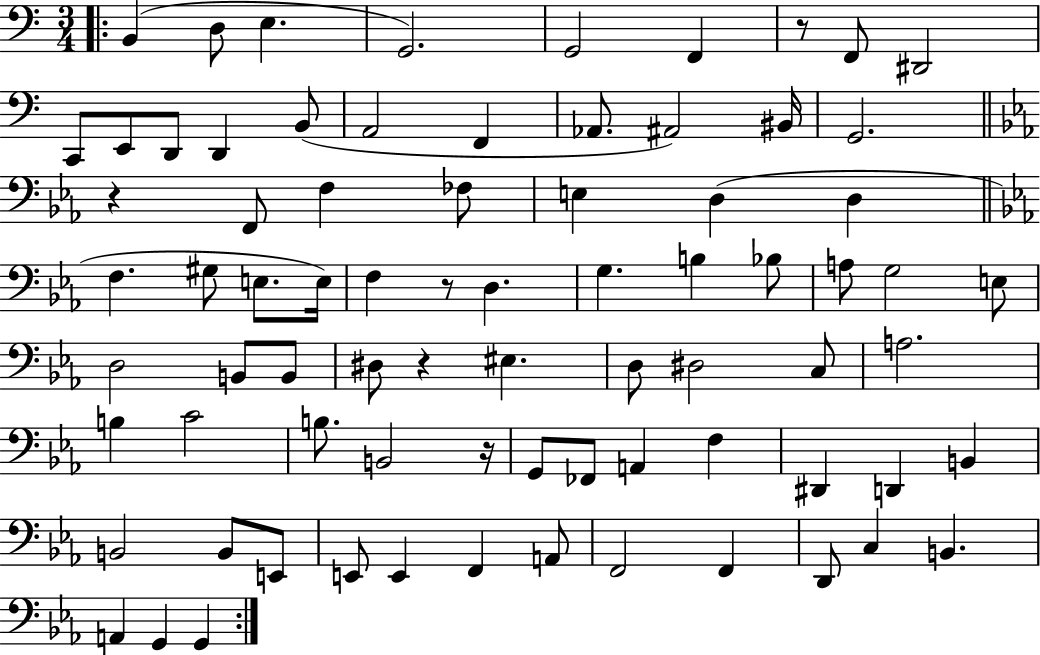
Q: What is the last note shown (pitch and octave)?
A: G2